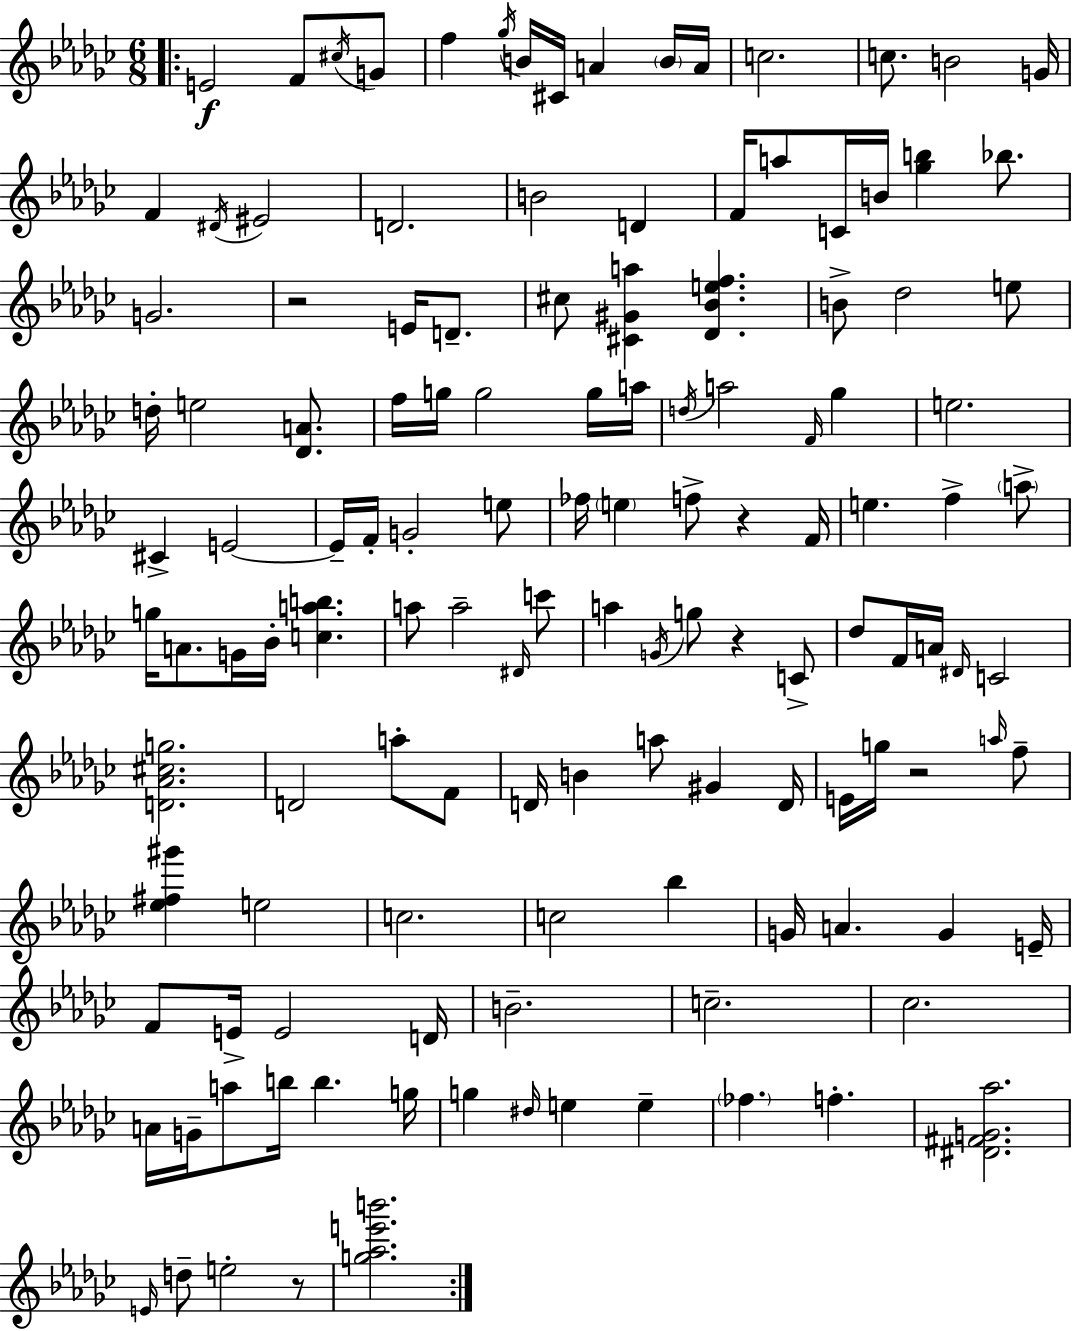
{
  \clef treble
  \numericTimeSignature
  \time 6/8
  \key ees \minor
  \repeat volta 2 { \bar ".|:" e'2\f f'8 \acciaccatura { cis''16 } g'8 | f''4 \acciaccatura { ges''16 } b'16 cis'16 a'4 \parenthesize b'16 a'16 | c''2. | c''8. b'2 g'16 | \break f'4 \acciaccatura { dis'16 } eis'2 | d'2. | b'2 d'4 | f'16 a''8 c'16 b'16 <ges'' b''>4 bes''8. | \break g'2. | r2 e'16 d'8.-- | cis''8 <cis' gis' a''>4 <des' bes' e'' f''>4. | b'8-> des''2 e''8 | \break d''16-. e''2 <des' a'>8. | f''16 g''16 g''2 g''16 a''16 | \acciaccatura { d''16 } a''2 \grace { f'16 } ges''4 | e''2. | \break cis'4-> e'2~ | e'16-- f'16-. g'2-. e''8 | fes''16 \parenthesize e''4 f''8-> r4 f'16 | e''4. f''4-> \parenthesize a''8-> | \break g''16 a'8. g'16 bes'16-. <c'' a'' b''>4. | a''8 a''2-- \grace { dis'16 } c'''8 | a''4 \acciaccatura { g'16 } g''8 r4 c'8-> | des''8 f'16 a'16 \grace { dis'16 } c'2 | \break <d' aes' cis'' g''>2. | d'2 a''8-. f'8 | d'16 b'4 a''8 gis'4 d'16 | e'16 g''16 r2 \grace { a''16 } f''8-- | \break <ees'' fis'' gis'''>4 e''2 | c''2. | c''2 bes''4 | g'16 a'4. g'4 e'16-- | \break f'8 e'16-> e'2 d'16 | b'2.-- | c''2.-- | ces''2. | \break a'16 g'16-- a''8 b''16 b''4. g''16 | g''4 \grace { dis''16 } e''4 e''4-- | \parenthesize fes''4. f''4.-. | <dis' fis' g' aes''>2. | \break \grace { e'16 } d''8-- e''2-. r8 | <g'' aes'' e''' b'''>2. | }
}